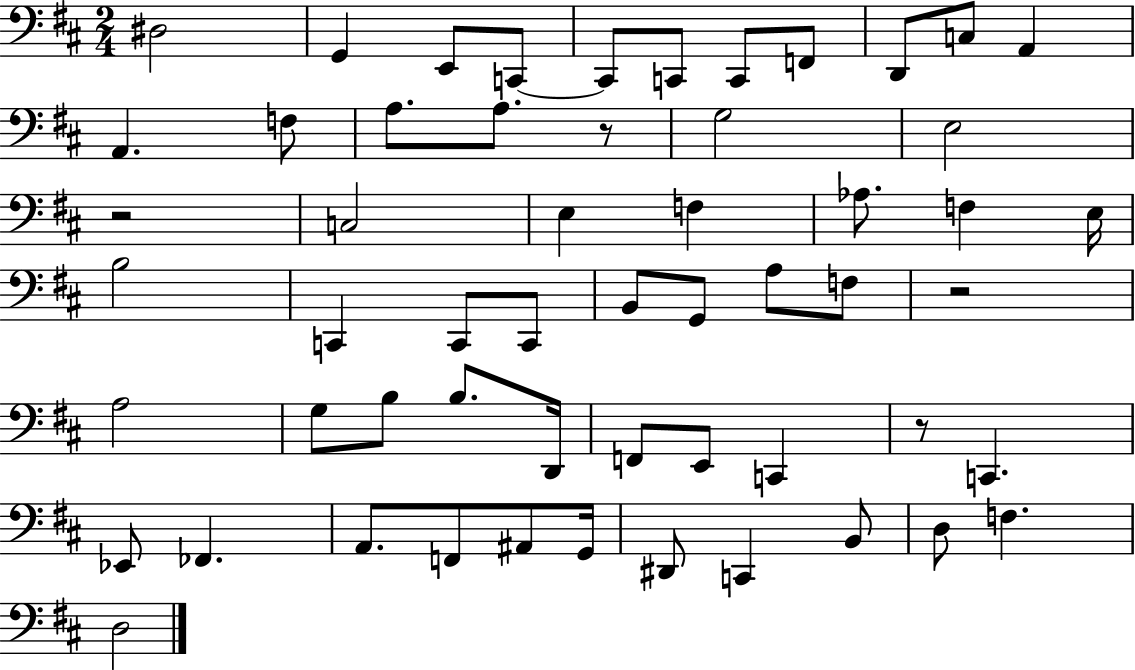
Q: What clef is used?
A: bass